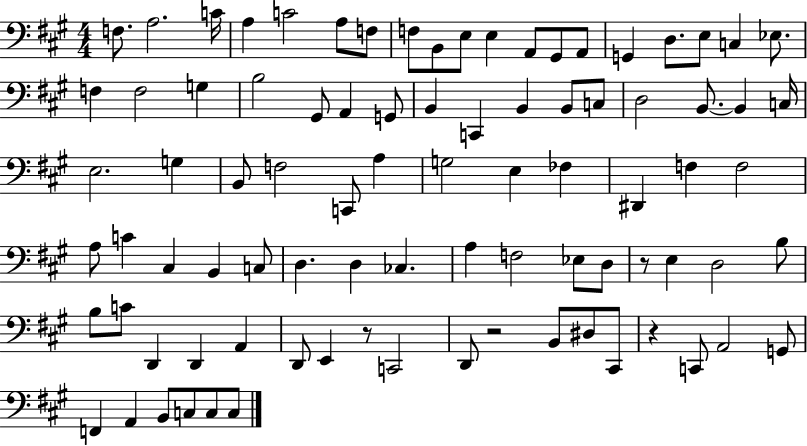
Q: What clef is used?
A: bass